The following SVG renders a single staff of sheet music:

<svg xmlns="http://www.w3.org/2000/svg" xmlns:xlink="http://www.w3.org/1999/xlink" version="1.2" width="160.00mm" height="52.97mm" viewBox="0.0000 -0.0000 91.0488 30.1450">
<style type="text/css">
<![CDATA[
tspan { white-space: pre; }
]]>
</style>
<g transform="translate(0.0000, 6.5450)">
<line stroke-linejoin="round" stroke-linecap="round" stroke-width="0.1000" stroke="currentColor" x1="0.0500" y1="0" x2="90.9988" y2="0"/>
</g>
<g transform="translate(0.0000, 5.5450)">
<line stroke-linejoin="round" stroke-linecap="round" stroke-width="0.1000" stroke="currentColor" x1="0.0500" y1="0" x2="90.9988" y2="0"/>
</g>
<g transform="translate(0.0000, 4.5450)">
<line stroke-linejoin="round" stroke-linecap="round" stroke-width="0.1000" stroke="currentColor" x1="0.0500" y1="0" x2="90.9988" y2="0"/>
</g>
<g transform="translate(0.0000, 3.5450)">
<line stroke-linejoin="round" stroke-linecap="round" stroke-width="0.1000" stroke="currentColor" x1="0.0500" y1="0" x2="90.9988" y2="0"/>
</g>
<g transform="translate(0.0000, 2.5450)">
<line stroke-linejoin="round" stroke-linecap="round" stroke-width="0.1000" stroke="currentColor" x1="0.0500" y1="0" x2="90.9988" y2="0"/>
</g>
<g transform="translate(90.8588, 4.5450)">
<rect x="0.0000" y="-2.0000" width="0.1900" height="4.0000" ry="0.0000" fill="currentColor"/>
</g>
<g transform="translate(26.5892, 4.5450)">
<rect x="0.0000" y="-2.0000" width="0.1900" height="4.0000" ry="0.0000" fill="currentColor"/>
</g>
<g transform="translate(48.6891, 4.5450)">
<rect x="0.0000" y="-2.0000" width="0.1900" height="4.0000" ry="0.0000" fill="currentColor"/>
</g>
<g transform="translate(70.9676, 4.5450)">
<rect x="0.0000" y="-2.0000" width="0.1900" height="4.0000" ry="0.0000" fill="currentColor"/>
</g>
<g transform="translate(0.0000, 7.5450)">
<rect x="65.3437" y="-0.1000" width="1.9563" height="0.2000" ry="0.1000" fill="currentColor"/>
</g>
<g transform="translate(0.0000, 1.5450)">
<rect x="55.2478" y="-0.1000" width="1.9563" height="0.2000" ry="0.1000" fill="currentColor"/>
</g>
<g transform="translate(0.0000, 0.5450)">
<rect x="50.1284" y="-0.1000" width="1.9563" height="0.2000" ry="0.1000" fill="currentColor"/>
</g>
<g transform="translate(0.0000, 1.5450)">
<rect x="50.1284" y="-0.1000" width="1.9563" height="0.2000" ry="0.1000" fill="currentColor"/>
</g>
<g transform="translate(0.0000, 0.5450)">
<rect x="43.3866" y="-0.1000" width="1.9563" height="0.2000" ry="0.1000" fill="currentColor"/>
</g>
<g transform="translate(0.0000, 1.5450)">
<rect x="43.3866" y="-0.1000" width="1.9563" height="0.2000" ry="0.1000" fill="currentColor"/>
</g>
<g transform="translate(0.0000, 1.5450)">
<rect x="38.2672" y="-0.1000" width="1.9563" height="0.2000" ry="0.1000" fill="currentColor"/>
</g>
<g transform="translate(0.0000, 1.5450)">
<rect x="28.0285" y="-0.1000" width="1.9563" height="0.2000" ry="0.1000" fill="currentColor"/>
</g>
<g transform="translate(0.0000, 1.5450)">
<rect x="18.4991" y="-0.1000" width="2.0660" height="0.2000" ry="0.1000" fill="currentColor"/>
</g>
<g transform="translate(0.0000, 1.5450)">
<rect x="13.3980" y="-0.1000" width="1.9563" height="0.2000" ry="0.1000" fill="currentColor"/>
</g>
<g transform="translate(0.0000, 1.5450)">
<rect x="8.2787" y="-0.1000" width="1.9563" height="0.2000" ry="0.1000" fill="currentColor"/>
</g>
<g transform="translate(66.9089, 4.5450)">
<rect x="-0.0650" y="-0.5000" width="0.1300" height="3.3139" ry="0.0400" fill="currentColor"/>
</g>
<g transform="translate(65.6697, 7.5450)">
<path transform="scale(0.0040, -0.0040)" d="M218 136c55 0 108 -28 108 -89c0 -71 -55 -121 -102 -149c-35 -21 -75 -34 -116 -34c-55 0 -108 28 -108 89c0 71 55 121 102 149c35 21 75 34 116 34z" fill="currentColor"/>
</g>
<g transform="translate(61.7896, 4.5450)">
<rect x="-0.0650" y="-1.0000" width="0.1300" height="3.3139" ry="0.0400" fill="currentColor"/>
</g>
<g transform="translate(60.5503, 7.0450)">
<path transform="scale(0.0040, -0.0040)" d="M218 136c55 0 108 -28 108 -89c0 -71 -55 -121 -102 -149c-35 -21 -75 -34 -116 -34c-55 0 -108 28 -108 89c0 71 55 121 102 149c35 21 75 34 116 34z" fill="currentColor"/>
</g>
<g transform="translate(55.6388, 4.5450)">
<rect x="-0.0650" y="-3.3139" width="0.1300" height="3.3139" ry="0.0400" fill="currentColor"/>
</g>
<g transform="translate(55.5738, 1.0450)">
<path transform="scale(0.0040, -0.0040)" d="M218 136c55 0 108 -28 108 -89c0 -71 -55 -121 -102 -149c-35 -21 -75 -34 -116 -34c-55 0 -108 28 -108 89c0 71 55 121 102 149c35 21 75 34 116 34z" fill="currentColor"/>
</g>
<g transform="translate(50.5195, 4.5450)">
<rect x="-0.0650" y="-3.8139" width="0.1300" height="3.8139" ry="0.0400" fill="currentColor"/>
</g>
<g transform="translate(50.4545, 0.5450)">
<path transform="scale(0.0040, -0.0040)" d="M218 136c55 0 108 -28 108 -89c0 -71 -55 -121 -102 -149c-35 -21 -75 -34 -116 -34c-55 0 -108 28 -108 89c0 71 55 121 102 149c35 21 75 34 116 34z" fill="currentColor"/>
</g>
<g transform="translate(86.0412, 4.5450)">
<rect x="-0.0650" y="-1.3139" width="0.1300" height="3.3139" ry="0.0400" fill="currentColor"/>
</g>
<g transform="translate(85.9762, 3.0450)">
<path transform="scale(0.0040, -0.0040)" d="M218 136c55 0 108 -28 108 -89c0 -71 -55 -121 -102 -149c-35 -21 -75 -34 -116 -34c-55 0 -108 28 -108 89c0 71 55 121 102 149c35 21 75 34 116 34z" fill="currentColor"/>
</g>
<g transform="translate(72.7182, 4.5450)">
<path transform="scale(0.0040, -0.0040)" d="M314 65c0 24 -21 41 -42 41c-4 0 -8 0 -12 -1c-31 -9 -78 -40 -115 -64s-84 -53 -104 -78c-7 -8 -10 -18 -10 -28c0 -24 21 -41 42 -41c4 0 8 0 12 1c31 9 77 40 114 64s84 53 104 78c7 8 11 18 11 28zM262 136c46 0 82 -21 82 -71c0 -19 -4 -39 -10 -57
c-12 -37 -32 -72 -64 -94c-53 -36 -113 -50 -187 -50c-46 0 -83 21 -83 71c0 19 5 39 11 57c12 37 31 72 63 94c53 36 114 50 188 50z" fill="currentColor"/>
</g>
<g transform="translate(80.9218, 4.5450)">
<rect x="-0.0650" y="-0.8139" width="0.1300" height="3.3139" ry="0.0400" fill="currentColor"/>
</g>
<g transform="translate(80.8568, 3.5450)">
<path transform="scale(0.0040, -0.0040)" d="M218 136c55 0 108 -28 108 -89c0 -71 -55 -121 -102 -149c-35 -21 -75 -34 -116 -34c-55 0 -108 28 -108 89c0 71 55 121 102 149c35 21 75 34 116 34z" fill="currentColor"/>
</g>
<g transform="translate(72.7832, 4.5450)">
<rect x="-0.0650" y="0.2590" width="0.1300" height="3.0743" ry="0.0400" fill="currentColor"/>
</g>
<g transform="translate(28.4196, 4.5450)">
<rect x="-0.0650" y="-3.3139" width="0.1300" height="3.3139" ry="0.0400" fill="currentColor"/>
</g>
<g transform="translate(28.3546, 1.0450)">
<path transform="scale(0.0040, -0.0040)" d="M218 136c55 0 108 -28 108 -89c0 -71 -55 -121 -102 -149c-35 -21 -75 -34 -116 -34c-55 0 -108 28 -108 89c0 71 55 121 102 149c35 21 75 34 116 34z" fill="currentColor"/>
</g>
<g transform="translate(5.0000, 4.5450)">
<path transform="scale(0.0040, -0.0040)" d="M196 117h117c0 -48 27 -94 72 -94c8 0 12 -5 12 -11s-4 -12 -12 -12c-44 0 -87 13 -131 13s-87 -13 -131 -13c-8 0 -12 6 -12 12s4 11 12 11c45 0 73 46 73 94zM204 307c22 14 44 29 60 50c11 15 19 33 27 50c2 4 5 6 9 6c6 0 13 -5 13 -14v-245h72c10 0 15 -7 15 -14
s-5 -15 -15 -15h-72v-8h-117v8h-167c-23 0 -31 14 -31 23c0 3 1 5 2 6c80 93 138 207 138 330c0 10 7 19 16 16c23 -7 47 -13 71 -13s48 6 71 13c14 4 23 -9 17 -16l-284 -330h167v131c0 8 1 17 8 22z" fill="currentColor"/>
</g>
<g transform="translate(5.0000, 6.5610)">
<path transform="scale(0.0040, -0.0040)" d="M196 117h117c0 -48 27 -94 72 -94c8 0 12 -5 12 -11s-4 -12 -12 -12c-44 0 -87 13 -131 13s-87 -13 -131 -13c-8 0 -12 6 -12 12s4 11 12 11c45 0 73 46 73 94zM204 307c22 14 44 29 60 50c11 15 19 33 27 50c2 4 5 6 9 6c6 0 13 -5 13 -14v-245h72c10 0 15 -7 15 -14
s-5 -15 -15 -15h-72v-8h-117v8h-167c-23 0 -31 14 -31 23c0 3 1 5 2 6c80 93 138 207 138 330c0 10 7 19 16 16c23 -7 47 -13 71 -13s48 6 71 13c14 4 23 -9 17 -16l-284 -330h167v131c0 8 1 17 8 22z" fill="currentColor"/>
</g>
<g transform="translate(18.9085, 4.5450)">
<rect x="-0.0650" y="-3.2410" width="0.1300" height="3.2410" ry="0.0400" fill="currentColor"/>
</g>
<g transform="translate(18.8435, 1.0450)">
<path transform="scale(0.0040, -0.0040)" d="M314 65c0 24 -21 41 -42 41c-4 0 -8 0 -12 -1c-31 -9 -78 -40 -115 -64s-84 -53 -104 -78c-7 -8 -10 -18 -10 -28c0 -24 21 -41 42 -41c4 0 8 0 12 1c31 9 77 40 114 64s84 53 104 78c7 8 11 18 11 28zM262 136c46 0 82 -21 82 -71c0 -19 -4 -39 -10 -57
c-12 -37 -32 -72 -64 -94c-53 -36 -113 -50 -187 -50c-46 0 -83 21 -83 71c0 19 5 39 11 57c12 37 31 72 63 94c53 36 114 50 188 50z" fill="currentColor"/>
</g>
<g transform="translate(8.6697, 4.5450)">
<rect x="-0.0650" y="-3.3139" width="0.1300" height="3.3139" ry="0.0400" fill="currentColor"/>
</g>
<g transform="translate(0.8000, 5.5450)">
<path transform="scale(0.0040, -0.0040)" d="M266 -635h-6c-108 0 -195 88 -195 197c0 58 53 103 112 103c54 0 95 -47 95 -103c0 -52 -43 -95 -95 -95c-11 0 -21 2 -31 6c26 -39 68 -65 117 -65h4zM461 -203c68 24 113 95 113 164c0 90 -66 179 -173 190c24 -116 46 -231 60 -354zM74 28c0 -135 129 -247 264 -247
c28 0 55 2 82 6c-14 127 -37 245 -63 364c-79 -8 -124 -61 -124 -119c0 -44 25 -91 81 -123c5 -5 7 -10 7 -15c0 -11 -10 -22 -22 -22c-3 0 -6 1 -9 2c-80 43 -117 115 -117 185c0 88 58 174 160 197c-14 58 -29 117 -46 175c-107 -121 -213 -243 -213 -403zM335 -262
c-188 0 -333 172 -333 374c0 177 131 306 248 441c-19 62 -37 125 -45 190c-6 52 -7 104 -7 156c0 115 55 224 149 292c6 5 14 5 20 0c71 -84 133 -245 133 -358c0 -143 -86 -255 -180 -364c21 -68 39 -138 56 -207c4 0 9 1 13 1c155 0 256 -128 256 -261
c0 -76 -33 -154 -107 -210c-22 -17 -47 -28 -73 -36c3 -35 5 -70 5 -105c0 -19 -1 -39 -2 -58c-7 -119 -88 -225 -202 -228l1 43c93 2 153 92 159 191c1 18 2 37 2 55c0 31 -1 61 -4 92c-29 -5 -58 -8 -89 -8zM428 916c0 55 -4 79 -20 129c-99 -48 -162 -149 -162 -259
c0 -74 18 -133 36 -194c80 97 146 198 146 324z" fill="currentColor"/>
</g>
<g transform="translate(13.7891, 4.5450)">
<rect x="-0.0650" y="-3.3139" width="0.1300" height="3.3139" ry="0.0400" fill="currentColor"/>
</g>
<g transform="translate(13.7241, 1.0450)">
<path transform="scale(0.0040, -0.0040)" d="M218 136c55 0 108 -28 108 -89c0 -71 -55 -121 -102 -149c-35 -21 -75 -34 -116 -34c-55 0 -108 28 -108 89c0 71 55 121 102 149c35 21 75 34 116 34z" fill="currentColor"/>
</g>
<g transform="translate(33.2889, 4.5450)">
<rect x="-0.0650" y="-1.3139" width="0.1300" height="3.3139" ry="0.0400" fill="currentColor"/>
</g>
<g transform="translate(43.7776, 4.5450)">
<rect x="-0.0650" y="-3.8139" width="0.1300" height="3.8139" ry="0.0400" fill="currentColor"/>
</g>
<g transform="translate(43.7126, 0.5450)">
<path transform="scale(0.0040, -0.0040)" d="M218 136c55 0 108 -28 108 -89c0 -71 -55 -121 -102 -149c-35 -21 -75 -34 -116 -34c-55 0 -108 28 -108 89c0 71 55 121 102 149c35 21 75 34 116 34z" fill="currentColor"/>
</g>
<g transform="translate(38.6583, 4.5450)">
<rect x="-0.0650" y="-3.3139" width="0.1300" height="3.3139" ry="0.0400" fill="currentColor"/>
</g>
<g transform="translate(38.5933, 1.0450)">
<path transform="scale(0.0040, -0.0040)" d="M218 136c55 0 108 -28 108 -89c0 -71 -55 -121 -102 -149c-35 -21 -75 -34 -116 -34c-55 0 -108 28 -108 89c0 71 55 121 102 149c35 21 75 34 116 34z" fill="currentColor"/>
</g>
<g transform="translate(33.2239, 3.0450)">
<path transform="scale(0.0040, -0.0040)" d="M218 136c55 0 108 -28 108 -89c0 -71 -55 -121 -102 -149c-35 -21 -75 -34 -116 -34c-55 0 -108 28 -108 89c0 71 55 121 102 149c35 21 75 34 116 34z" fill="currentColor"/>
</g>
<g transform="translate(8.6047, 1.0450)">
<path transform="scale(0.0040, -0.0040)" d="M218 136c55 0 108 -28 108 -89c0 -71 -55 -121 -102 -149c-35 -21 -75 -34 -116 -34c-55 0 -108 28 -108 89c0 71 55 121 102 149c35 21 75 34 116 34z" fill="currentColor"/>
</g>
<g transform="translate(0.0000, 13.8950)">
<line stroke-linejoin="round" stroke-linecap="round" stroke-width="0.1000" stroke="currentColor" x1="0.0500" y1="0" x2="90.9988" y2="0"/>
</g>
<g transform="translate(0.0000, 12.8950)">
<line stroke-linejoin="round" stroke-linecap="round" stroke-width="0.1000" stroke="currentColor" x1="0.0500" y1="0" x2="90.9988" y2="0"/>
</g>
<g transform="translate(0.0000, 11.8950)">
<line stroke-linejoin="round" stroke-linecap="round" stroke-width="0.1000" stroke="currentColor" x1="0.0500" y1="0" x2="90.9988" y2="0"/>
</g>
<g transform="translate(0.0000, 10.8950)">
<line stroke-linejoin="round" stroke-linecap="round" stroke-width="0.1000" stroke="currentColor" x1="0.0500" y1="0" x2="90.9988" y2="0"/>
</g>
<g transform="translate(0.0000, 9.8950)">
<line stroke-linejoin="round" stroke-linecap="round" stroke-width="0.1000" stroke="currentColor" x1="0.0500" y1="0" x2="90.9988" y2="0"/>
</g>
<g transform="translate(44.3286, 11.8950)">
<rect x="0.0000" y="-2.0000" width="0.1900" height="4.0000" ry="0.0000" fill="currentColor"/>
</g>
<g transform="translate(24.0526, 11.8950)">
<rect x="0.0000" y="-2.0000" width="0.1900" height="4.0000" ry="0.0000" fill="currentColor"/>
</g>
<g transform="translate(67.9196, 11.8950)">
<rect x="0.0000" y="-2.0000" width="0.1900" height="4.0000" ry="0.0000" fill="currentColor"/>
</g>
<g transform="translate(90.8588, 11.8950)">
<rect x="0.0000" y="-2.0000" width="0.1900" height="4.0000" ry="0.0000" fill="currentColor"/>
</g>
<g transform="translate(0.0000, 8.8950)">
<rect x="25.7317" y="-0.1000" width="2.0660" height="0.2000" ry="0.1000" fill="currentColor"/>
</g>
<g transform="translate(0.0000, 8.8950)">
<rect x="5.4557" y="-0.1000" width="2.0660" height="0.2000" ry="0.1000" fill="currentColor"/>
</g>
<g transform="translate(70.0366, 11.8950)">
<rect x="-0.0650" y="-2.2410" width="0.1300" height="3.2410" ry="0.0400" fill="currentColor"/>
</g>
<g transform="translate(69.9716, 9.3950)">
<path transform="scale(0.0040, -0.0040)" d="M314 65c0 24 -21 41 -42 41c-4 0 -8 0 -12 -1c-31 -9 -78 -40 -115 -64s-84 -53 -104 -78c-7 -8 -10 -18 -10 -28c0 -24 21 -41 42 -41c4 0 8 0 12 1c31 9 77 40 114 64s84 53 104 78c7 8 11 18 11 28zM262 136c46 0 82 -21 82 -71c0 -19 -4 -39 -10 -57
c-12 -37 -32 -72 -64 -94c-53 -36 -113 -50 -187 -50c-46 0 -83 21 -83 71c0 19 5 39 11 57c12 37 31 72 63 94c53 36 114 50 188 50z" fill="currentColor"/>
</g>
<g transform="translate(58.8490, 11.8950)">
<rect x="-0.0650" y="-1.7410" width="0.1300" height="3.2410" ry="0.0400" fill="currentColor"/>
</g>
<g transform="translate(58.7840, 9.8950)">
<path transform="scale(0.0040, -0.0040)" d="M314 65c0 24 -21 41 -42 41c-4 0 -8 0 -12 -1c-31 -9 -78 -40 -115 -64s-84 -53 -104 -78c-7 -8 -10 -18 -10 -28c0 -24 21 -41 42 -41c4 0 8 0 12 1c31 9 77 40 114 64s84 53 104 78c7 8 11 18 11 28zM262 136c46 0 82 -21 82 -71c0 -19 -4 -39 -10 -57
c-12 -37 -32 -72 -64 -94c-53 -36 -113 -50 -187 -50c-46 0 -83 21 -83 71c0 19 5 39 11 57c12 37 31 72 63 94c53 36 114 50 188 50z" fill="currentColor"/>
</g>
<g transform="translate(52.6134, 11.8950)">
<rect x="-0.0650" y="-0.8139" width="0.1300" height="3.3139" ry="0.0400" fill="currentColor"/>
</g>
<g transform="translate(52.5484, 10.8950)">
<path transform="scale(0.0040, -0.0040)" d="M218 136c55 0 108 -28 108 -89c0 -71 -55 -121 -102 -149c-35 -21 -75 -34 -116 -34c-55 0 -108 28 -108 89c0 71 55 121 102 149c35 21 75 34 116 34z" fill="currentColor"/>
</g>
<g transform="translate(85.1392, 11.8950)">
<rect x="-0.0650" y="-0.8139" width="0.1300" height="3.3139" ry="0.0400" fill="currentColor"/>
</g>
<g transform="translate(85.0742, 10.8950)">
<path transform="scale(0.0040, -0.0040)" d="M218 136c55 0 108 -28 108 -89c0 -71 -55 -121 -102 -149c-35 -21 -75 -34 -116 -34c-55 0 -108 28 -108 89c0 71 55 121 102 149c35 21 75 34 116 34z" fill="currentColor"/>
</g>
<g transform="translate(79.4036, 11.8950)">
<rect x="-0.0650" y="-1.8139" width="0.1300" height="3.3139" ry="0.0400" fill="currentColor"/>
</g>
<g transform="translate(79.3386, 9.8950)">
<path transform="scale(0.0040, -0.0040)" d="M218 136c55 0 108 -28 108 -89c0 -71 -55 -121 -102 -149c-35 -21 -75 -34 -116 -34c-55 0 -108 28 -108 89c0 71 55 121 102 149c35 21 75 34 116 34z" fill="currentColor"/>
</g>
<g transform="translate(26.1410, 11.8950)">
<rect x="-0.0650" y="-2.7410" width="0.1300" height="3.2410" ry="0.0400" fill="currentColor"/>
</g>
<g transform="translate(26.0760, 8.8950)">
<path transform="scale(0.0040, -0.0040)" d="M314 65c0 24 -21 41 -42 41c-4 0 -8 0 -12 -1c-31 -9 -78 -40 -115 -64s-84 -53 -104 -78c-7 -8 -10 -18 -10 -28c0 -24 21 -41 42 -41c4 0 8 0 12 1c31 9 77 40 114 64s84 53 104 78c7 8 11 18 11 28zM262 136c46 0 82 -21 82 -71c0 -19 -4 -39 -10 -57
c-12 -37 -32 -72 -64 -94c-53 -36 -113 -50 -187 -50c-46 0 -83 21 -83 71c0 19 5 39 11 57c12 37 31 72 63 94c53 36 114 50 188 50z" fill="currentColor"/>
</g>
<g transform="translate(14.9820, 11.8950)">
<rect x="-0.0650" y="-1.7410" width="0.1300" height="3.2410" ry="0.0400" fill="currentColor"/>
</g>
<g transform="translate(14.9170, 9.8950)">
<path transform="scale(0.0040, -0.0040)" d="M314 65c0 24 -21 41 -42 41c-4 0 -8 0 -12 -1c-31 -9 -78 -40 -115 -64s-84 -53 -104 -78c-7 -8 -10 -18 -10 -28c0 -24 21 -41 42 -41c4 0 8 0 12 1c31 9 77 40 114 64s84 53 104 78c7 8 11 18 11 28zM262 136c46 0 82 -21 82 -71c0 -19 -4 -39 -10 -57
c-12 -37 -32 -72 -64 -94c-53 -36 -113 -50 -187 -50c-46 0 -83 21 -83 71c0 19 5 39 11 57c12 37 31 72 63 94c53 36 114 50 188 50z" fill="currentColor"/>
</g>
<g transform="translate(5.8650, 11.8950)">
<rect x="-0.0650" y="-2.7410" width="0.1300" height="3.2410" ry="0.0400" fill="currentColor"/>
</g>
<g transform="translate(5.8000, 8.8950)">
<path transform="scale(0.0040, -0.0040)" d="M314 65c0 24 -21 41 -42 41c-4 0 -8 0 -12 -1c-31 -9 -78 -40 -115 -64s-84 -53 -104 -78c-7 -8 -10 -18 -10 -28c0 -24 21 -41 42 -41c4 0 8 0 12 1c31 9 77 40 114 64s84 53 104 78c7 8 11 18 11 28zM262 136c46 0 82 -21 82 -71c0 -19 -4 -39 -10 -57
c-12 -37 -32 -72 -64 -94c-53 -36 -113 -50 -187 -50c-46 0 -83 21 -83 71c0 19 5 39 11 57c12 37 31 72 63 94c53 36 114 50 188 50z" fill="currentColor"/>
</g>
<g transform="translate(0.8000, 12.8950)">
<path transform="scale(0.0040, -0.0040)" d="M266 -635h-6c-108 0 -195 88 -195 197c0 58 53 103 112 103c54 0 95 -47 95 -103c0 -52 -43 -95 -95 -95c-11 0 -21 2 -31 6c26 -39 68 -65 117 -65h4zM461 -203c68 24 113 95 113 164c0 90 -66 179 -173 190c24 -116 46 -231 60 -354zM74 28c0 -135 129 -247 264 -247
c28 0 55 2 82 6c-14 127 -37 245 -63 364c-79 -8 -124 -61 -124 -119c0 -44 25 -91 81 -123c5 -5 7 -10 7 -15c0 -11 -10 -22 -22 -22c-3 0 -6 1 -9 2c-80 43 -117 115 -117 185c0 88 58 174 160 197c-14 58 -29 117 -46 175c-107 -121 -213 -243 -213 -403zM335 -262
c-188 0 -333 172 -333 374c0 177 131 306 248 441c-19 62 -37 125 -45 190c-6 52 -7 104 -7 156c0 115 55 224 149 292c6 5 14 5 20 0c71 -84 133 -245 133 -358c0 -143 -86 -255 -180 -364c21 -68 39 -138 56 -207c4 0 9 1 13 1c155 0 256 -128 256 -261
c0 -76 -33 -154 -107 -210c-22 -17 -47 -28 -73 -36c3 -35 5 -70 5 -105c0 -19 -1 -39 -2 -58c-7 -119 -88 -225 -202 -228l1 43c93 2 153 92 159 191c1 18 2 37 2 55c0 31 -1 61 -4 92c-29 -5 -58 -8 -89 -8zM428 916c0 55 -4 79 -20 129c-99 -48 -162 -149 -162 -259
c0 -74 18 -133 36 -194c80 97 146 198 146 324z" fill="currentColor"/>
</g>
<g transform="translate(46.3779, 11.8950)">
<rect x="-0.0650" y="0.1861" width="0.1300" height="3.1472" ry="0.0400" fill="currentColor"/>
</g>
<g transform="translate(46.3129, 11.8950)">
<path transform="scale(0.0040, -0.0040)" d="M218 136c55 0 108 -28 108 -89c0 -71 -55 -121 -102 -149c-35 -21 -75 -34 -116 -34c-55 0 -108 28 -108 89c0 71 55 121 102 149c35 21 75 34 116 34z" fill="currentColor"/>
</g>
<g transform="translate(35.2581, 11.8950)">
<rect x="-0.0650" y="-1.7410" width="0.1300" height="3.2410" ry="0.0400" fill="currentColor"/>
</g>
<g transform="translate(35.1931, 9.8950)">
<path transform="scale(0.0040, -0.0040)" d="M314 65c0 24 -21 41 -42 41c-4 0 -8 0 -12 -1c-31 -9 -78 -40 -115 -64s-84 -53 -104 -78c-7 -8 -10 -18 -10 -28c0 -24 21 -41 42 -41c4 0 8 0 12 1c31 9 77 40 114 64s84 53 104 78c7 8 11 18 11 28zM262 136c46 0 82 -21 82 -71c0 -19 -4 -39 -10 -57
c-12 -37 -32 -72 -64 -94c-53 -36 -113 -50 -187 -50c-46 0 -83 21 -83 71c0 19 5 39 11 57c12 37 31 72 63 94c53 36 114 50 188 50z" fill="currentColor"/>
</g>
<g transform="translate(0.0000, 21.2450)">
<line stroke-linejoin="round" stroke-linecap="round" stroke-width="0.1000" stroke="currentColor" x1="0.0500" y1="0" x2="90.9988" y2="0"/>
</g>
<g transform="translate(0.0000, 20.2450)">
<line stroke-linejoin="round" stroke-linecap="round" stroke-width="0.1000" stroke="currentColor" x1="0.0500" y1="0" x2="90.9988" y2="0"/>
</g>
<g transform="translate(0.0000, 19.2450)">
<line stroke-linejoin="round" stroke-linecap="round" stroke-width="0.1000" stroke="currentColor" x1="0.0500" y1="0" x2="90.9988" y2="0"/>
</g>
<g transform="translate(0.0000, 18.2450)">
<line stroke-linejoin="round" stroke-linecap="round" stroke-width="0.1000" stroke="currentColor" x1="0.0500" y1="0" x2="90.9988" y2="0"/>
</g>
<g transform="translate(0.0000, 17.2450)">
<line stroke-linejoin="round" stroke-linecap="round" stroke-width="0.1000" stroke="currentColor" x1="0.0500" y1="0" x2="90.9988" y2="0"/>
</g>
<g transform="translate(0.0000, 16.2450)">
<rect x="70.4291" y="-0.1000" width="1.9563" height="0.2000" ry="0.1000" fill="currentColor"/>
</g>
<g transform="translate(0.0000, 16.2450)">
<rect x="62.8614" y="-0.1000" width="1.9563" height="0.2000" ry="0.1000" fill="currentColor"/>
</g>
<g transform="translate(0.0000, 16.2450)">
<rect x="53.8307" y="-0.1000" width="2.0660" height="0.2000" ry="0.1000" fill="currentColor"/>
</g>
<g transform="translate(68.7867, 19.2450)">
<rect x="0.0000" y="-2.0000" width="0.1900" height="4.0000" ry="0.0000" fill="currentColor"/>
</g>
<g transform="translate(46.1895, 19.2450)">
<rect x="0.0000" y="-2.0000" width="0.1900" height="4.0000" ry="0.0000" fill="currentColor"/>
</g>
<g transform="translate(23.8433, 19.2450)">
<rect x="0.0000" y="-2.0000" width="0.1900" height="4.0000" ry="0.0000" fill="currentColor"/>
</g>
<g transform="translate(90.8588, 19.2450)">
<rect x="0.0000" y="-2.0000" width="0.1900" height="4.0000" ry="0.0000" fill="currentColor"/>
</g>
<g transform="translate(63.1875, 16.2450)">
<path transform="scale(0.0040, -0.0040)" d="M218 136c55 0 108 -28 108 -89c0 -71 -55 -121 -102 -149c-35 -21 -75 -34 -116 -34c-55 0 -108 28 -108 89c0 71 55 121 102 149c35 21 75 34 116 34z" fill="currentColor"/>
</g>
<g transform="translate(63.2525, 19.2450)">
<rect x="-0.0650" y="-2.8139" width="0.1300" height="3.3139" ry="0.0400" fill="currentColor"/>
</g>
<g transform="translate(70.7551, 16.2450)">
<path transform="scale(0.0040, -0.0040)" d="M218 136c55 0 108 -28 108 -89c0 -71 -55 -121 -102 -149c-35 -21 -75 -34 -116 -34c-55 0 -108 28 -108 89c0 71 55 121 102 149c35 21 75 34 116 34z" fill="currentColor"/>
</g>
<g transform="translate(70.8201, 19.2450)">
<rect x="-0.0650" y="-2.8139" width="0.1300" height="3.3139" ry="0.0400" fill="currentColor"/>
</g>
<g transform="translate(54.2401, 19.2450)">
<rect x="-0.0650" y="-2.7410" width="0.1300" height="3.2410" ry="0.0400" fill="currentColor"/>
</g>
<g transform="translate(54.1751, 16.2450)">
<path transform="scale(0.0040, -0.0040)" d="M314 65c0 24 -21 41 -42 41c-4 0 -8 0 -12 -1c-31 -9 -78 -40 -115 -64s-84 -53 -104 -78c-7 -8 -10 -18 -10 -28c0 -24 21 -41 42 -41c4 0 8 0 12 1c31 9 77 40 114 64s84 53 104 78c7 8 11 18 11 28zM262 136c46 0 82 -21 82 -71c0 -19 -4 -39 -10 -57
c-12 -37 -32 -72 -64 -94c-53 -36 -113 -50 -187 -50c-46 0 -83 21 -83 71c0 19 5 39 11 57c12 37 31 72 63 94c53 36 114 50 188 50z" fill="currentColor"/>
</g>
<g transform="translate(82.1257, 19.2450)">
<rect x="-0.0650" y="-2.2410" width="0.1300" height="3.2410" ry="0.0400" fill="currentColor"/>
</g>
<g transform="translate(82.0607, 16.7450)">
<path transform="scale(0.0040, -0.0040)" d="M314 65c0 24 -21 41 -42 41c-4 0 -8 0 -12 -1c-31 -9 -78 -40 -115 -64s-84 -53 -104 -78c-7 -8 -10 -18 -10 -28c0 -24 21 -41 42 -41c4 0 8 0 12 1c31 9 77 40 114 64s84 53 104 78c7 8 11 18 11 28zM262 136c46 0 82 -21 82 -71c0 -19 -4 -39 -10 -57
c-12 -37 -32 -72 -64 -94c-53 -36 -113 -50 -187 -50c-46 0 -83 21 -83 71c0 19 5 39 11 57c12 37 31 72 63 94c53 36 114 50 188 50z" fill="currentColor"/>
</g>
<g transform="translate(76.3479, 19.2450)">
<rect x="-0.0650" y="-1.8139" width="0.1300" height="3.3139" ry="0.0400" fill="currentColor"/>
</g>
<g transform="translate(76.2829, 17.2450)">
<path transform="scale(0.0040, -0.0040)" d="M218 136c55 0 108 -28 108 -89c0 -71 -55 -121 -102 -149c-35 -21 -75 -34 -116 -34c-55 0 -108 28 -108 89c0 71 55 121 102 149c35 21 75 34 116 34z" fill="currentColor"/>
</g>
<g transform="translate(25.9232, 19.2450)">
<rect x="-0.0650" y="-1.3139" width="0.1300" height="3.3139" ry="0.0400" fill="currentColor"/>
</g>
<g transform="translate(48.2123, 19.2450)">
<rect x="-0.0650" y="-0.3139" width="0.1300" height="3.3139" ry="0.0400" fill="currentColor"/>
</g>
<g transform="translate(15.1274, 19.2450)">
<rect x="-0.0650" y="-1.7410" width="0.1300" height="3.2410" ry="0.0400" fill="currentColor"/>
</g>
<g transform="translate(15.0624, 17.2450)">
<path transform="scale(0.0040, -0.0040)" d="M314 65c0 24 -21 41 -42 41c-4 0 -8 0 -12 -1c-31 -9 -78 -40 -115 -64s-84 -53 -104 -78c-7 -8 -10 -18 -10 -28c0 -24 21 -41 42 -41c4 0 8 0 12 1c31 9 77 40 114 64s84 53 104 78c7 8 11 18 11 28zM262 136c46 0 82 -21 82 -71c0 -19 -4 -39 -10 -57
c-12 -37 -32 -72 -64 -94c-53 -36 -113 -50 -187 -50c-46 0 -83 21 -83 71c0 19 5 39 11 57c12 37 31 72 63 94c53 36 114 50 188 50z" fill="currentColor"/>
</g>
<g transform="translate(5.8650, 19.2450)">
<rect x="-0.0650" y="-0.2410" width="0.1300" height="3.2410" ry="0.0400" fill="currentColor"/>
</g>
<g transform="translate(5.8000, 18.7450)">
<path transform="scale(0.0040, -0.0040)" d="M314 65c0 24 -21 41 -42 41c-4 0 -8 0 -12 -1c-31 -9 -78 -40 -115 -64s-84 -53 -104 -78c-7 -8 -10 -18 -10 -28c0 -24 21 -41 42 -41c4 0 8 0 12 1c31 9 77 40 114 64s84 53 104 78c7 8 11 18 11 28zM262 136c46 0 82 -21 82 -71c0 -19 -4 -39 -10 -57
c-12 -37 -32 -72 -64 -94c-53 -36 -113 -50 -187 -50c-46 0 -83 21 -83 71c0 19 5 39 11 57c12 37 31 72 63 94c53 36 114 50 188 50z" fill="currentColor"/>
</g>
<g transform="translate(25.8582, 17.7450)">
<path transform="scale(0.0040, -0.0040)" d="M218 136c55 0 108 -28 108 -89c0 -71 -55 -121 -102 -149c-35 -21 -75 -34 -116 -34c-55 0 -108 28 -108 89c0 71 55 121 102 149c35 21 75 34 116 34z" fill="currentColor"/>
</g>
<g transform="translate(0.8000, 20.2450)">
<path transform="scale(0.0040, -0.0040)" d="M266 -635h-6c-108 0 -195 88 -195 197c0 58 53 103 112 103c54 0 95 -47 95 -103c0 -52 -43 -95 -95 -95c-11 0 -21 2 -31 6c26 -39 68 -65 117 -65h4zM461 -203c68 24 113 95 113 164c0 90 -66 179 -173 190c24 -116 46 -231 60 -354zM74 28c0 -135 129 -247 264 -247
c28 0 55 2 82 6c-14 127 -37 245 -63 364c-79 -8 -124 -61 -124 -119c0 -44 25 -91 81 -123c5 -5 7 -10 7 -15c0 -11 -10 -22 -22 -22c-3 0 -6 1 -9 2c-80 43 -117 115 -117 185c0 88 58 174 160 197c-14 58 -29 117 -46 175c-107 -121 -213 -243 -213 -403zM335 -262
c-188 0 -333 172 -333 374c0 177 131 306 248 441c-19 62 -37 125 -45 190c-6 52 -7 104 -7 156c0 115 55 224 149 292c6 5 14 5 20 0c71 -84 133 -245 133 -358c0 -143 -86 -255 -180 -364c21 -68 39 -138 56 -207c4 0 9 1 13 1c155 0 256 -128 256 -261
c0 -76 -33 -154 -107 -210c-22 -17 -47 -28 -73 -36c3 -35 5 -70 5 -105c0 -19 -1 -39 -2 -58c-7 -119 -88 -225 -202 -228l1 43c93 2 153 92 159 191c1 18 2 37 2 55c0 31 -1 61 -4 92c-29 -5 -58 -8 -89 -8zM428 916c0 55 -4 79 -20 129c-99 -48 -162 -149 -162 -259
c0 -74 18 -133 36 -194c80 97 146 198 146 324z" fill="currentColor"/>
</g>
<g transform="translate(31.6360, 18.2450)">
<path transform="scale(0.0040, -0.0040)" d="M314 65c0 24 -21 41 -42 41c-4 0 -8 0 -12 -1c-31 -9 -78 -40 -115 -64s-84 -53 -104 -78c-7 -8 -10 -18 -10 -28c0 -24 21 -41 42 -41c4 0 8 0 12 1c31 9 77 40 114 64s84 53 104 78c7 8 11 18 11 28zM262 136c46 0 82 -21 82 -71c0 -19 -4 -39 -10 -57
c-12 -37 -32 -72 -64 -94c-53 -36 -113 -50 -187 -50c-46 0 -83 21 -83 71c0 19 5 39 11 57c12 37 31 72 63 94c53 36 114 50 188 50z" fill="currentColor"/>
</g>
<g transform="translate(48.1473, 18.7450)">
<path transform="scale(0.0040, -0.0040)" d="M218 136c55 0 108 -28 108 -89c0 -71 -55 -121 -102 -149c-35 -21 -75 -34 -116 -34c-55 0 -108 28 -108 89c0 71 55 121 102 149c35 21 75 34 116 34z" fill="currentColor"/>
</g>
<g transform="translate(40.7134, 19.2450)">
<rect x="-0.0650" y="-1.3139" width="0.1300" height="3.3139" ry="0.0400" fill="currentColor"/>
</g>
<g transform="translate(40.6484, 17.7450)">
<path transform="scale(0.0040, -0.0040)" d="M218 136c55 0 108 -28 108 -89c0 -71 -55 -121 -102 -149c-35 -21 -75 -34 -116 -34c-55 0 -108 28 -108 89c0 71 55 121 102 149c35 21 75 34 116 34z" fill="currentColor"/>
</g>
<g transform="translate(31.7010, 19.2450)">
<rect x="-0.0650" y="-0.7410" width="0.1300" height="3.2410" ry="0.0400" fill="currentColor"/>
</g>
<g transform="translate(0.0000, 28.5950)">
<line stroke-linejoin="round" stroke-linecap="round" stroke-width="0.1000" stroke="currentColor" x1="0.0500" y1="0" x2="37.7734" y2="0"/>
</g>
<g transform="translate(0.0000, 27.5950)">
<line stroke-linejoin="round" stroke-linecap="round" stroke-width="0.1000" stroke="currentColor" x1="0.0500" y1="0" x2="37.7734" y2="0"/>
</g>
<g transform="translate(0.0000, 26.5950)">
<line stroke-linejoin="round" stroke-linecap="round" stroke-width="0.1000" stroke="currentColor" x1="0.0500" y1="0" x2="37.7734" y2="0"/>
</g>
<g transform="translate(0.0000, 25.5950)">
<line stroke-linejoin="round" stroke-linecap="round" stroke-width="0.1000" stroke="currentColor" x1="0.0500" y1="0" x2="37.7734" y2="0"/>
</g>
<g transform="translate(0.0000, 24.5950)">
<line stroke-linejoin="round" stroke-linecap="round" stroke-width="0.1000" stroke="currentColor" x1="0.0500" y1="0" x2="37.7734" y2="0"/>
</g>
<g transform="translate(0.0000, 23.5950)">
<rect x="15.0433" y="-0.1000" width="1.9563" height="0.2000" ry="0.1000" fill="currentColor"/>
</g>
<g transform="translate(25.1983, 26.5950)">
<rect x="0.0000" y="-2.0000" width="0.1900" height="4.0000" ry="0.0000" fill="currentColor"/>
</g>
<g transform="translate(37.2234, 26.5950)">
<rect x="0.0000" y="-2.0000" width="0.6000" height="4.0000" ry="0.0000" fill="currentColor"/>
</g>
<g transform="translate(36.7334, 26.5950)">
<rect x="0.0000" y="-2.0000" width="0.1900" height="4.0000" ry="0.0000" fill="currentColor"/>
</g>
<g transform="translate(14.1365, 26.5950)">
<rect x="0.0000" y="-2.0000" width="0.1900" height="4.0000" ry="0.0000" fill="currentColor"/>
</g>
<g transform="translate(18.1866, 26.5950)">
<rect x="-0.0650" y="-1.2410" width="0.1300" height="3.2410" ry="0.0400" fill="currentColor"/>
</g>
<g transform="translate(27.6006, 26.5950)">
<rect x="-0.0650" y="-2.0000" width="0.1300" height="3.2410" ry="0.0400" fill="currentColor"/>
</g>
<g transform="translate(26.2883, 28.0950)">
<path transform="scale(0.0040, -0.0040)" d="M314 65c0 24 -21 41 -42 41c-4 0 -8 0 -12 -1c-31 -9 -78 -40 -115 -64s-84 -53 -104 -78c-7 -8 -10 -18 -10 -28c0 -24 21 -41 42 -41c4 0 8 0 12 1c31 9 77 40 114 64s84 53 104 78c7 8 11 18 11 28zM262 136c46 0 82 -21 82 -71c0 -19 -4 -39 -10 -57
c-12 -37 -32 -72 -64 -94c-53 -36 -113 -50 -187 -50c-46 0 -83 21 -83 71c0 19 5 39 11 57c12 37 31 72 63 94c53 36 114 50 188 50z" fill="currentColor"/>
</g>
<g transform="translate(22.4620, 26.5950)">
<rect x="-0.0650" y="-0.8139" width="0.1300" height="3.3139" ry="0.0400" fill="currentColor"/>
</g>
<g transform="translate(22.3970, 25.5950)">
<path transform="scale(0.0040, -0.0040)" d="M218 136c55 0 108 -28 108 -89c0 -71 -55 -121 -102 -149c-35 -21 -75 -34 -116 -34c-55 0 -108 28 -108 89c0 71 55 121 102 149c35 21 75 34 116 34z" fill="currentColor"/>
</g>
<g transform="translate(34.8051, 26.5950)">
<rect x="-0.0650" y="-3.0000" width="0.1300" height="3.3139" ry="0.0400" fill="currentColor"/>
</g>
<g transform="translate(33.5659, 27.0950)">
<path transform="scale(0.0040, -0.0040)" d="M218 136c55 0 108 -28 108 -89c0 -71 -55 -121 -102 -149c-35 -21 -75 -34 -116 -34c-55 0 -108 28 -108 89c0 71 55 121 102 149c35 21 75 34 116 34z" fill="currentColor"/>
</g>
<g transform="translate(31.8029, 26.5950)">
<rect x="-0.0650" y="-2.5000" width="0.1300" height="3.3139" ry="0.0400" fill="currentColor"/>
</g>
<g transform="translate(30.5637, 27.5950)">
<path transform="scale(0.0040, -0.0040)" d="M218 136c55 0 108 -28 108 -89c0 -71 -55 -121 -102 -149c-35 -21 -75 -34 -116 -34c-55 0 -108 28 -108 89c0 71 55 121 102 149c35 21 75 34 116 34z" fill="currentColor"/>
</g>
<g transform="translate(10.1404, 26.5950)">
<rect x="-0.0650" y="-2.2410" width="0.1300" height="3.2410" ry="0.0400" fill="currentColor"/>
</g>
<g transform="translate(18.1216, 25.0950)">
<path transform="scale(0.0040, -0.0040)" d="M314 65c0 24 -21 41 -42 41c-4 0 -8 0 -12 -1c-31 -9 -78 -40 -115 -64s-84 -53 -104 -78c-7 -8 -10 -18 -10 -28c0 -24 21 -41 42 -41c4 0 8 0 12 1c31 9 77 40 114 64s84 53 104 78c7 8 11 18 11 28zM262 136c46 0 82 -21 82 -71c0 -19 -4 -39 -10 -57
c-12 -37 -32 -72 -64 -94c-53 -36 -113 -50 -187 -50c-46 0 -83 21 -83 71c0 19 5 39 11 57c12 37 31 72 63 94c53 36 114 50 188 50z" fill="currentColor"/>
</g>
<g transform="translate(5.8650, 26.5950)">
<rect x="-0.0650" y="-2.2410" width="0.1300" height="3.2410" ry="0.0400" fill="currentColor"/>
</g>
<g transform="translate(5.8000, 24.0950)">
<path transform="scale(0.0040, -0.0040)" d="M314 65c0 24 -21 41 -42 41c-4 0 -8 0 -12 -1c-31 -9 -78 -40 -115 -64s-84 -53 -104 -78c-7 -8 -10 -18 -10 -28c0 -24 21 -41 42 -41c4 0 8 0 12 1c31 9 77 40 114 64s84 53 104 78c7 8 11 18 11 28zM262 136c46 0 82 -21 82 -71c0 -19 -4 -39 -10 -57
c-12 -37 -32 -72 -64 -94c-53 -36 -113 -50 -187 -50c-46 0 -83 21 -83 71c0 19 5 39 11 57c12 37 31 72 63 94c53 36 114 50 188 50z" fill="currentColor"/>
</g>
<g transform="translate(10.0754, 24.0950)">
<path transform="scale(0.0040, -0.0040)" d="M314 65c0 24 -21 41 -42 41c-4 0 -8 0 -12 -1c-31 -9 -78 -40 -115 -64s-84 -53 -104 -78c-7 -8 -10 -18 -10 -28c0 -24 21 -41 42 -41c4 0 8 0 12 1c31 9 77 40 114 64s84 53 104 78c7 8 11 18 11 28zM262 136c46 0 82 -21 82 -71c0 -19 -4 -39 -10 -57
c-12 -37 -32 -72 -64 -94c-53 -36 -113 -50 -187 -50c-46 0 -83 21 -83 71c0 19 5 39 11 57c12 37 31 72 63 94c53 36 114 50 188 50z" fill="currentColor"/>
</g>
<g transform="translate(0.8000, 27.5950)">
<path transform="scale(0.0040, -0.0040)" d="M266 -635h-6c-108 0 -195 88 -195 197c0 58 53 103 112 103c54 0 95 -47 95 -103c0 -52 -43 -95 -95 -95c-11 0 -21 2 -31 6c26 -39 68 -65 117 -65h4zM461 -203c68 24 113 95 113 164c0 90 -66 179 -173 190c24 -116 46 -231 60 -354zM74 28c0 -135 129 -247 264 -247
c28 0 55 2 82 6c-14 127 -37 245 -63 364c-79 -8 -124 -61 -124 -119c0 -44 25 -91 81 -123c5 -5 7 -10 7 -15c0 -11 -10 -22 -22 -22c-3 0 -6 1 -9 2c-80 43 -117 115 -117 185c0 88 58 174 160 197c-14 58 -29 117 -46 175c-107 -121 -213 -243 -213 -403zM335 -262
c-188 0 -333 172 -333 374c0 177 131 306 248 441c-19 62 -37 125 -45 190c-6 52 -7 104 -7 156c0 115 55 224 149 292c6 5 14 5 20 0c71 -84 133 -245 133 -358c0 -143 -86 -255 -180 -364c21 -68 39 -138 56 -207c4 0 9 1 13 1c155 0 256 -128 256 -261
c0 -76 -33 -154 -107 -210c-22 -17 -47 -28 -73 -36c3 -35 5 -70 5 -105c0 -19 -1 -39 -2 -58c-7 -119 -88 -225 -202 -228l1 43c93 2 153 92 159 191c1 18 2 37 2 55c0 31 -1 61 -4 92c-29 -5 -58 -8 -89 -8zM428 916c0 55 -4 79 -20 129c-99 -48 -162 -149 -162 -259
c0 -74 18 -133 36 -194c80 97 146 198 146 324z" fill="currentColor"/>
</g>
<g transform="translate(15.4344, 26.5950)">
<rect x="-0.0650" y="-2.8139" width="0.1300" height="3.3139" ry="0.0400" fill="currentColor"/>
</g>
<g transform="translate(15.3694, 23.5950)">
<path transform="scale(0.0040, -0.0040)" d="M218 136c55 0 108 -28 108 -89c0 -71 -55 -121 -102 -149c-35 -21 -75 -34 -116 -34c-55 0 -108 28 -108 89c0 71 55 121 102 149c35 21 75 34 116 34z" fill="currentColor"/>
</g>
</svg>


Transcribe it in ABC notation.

X:1
T:
M:4/4
L:1/8
K:C
b2 b2 b4 | b2 e2 b2 c'2 | c'2 b2 D2 C2 | B4 d2 e2 |
a4 f4 | a4 f4 | B2 d2 f4 | g4 f2 d2 |
c4 f4 | e2 d4 e2 | c2 a4 a2 | a2 f2 g4 |
g4 g4 | a2 e4 d2 | F4 G2 A2 |]